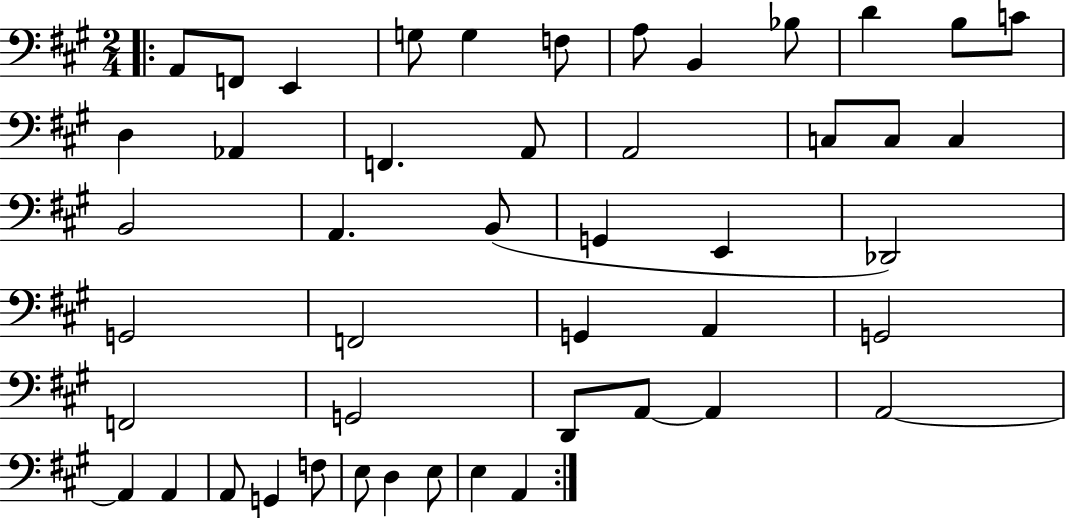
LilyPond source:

{
  \clef bass
  \numericTimeSignature
  \time 2/4
  \key a \major
  \repeat volta 2 { \bar ".|:" a,8 f,8 e,4 | g8 g4 f8 | a8 b,4 bes8 | d'4 b8 c'8 | \break d4 aes,4 | f,4. a,8 | a,2 | c8 c8 c4 | \break b,2 | a,4. b,8( | g,4 e,4 | des,2) | \break g,2 | f,2 | g,4 a,4 | g,2 | \break f,2 | g,2 | d,8 a,8~ a,4 | a,2~ | \break a,4 a,4 | a,8 g,4 f8 | e8 d4 e8 | e4 a,4 | \break }
}